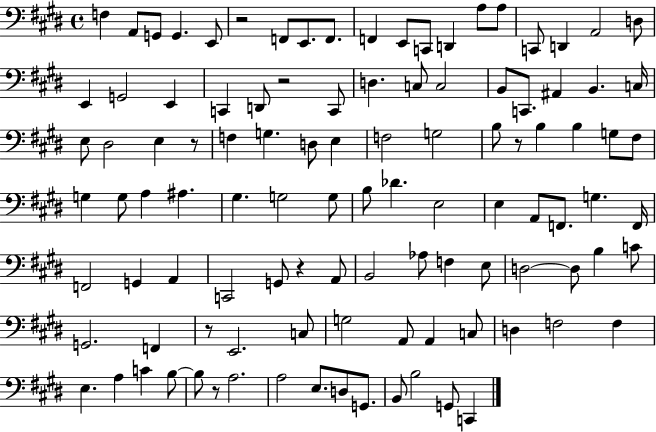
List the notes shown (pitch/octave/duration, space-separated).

F3/q A2/e G2/e G2/q. E2/e R/h F2/e E2/e. F2/e. F2/q E2/e C2/e D2/q A3/e A3/e C2/e D2/q A2/h D3/e E2/q G2/h E2/q C2/q D2/e R/h C2/e D3/q. C3/e C3/h B2/e C2/e. A#2/q B2/q. C3/s E3/e D#3/h E3/q R/e F3/q G3/q. D3/e E3/q F3/h G3/h B3/e R/e B3/q B3/q G3/e F#3/e G3/q G3/e A3/q A#3/q. G#3/q. G3/h G3/e B3/e Db4/q. E3/h E3/q A2/e F2/e. G3/q. F2/s F2/h G2/q A2/q C2/h G2/e R/q A2/e B2/h Ab3/e F3/q E3/e D3/h D3/e B3/q C4/e G2/h. F2/q R/e E2/h. C3/e G3/h A2/e A2/q C3/e D3/q F3/h F3/q E3/q. A3/q C4/q B3/e B3/e R/e A3/h. A3/h E3/e. D3/e G2/e. B2/e B3/h G2/e C2/q